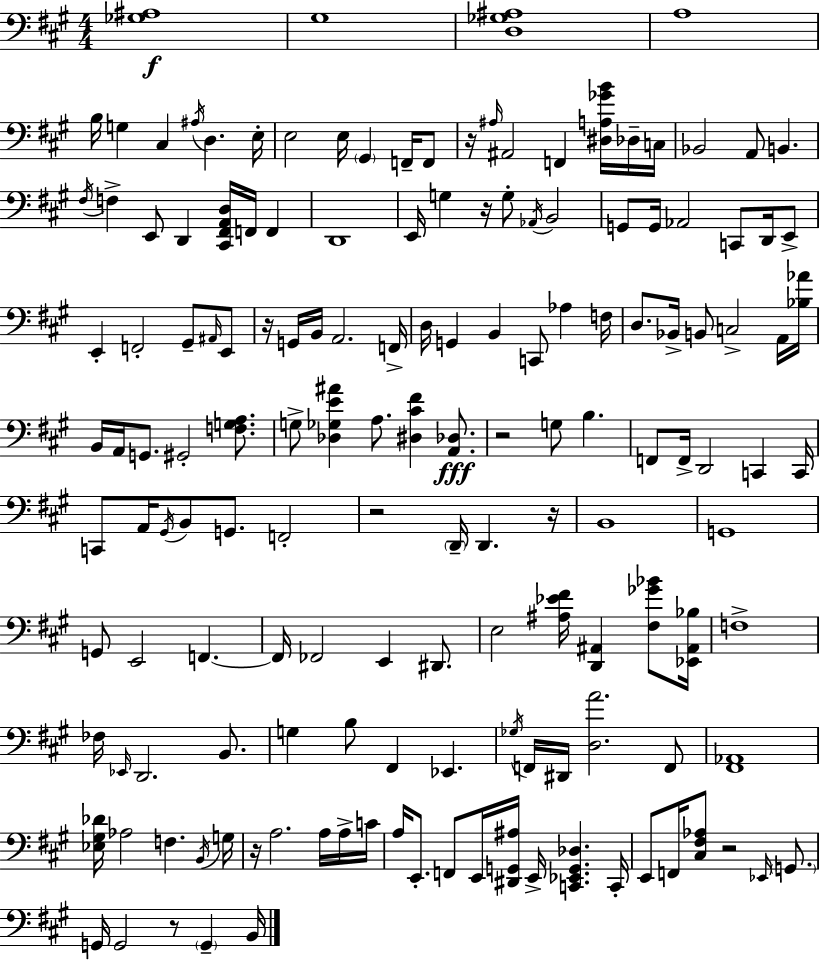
X:1
T:
M:4/4
L:1/8
K:A clef=bass
!f![_G,^A,]8 | G,8 | [D,_G,^A,]8 | A,8 |
B,/2 =G,2 C,2 {/^A,/2} D,3 .E,/2 | E,4 E,/2 G,,2 !tenuto!=F,,/2 =F,, | z/2 {^A,/2} ^A,,4 =F,,2 [^D,=A,_GB]/2 !tenuto!_D,/2 =C,/2 | _B,,4 A,, =B,,3 |
{/F,/2} !accent!=F,2 E,, D,,2 [C,,^F,,A,,D,]/2 =F,,/2 =F,,2 | D,,8 | E,,/2 =G,2 z/2 .=G, {/_A,,/2} B,,4 | =G,, =G,,/2 _A,,4 =C,, D,,/2 !accent!E,, |
.E,,2 .=F,,4 !tenuto!G,, {^A,,/2} E,, | z/2 =G,,/2 B,,/2 A,,6 !accent!=F,,/2 | D,/2 =G,,2 B,,2 =C,, _A,2 =F,/2 | D,3/2 !accent!_B,,/2 =B,, !accent!=C,4 A,,/2 [_B,_A]/2 |
B,,/2 A,,/2 =G,,3/2 .^G,,4 [=F,=G,A,]3/2 | !accent!=G, [_D,_G,E^A]2 =A,3/2 [^D,CF]2 !fff![=A,,_D,]3/2 | z4 =G, B,3 | =F,, !accent!=F,,/2 D,,4 =C,,2 =C,,/2 |
=C,, A,,/2 {/G,,/2} B,, =G,,3/2 .=F,,4 | z4 !tenuto!D,,/2 D,,3 z/2 | B,,8 | =G,,8 |
=G,, E,,4 =F,,3- | =F,,/2 _F,,4 E,,2 ^D,,3/2 | E,4 [^A,_EF]/2 [D,,^A,,]2 [F,_G_B] [_E,,^A,,_B,]/2 | !accent!=F,8 |
_F,/2 {_E,,/2} D,,6 B,,3/2 | =G,2 B, F,,2 _E,,3 | {/_G,/2} =F,,/2 ^D,,/2 [=D,A]6 =F,, | [F,,_A,,]8 |
[_E,G,_D]/2 _A,4 =F,3 {/B,,/2} =G,/2 | z/2 A,6 A,/2 !accent!A,/2 =C/2 | A,/2 .E,,3/2 =F,, E,,/2 [^D,,=G,,^A,]/2 !accent!E,,/2 [=C,,_E,,=G,,_D,]3 .=C,,/2 | E,, =F,,/2 [C,^F,_A,] z4 {_E,,/2} =G,,3/2 |
=G,,/2 =G,,4 z !tenuto!=G,,2 B,,/2 |]